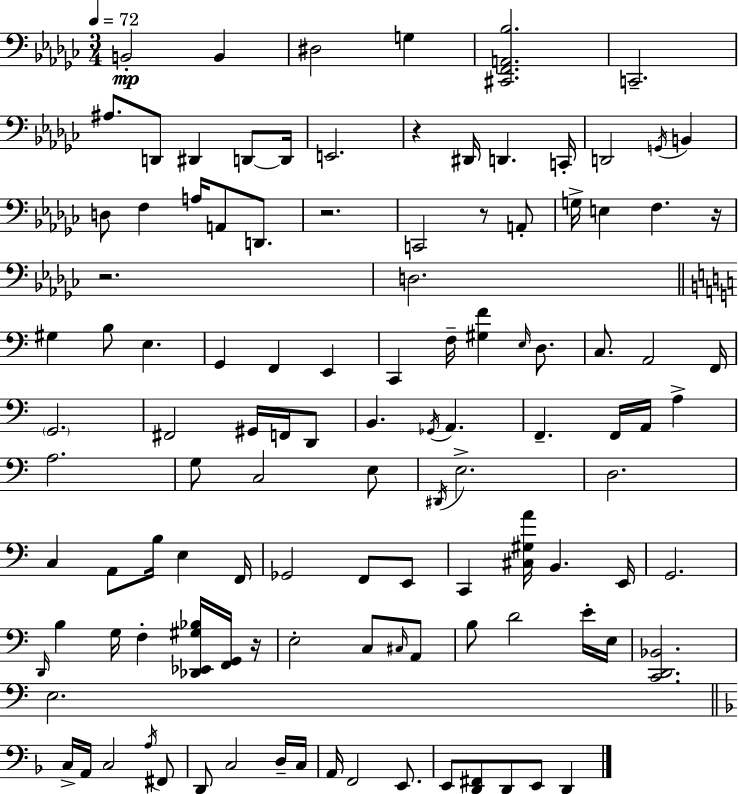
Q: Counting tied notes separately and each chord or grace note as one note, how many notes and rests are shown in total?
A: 114